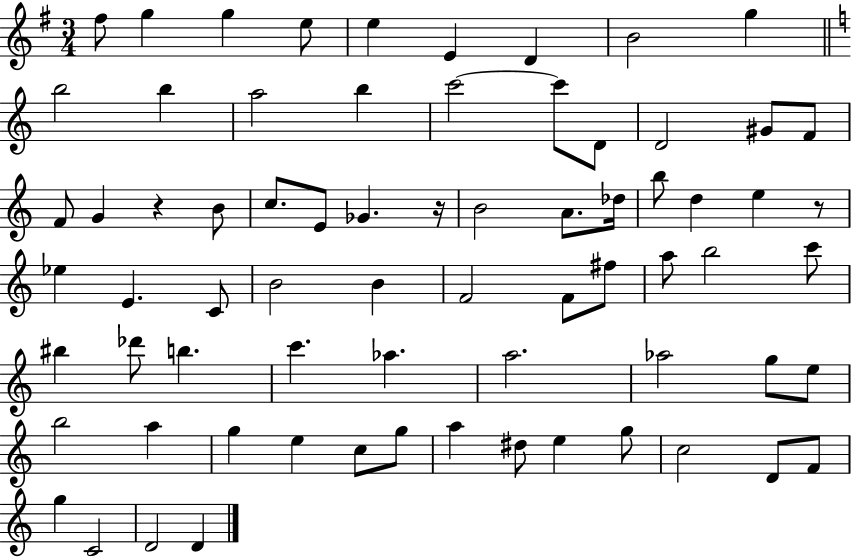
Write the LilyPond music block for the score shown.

{
  \clef treble
  \numericTimeSignature
  \time 3/4
  \key g \major
  fis''8 g''4 g''4 e''8 | e''4 e'4 d'4 | b'2 g''4 | \bar "||" \break \key a \minor b''2 b''4 | a''2 b''4 | c'''2~ c'''8 d'8 | d'2 gis'8 f'8 | \break f'8 g'4 r4 b'8 | c''8. e'8 ges'4. r16 | b'2 a'8. des''16 | b''8 d''4 e''4 r8 | \break ees''4 e'4. c'8 | b'2 b'4 | f'2 f'8 fis''8 | a''8 b''2 c'''8 | \break bis''4 des'''8 b''4. | c'''4. aes''4. | a''2. | aes''2 g''8 e''8 | \break b''2 a''4 | g''4 e''4 c''8 g''8 | a''4 dis''8 e''4 g''8 | c''2 d'8 f'8 | \break g''4 c'2 | d'2 d'4 | \bar "|."
}